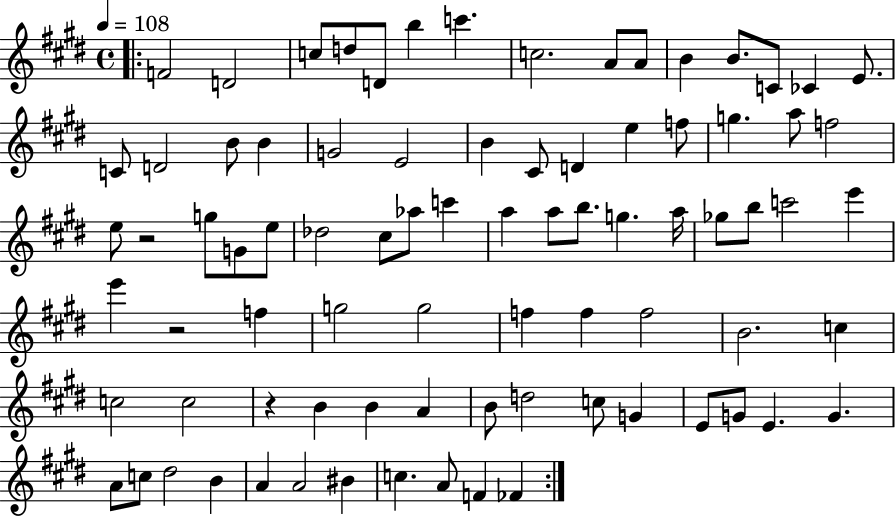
{
  \clef treble
  \time 4/4
  \defaultTimeSignature
  \key e \major
  \tempo 4 = 108
  \repeat volta 2 { \bar ".|:" f'2 d'2 | c''8 d''8 d'8 b''4 c'''4. | c''2. a'8 a'8 | b'4 b'8. c'8 ces'4 e'8. | \break c'8 d'2 b'8 b'4 | g'2 e'2 | b'4 cis'8 d'4 e''4 f''8 | g''4. a''8 f''2 | \break e''8 r2 g''8 g'8 e''8 | des''2 cis''8 aes''8 c'''4 | a''4 a''8 b''8. g''4. a''16 | ges''8 b''8 c'''2 e'''4 | \break e'''4 r2 f''4 | g''2 g''2 | f''4 f''4 f''2 | b'2. c''4 | \break c''2 c''2 | r4 b'4 b'4 a'4 | b'8 d''2 c''8 g'4 | e'8 g'8 e'4. g'4. | \break a'8 c''8 dis''2 b'4 | a'4 a'2 bis'4 | c''4. a'8 f'4 fes'4 | }
}